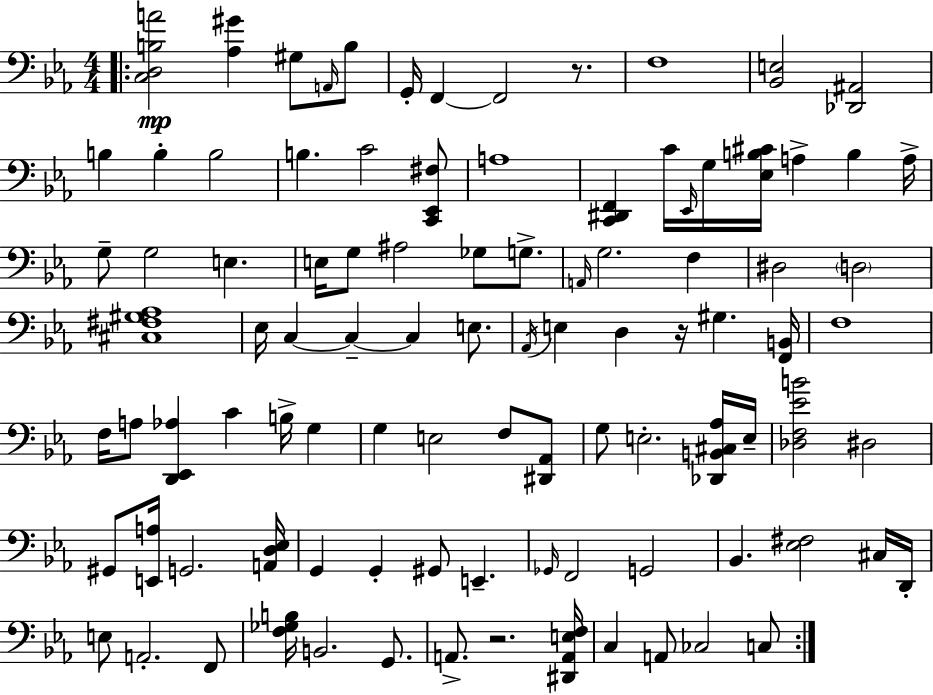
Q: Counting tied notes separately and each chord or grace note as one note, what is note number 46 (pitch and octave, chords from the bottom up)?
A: Ab2